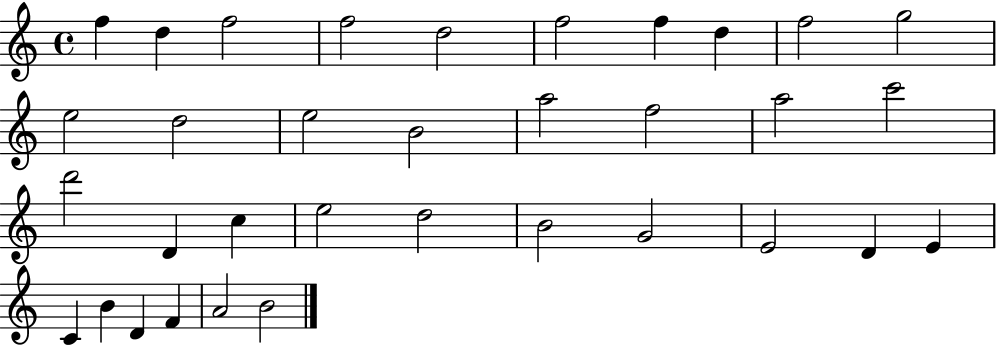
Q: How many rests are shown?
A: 0